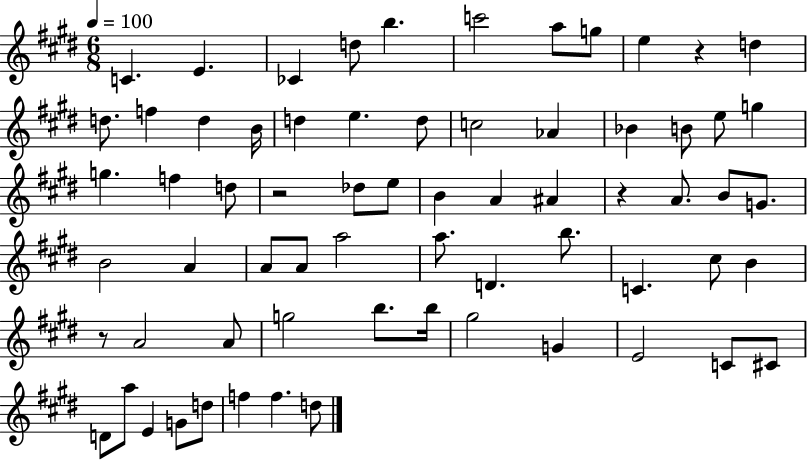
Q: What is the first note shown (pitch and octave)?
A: C4